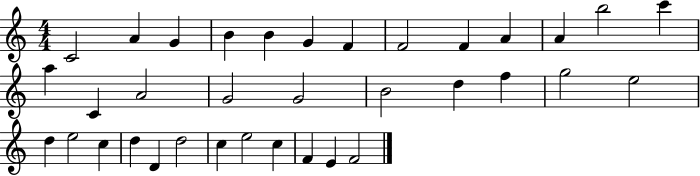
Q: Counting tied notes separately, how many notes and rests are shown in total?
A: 35